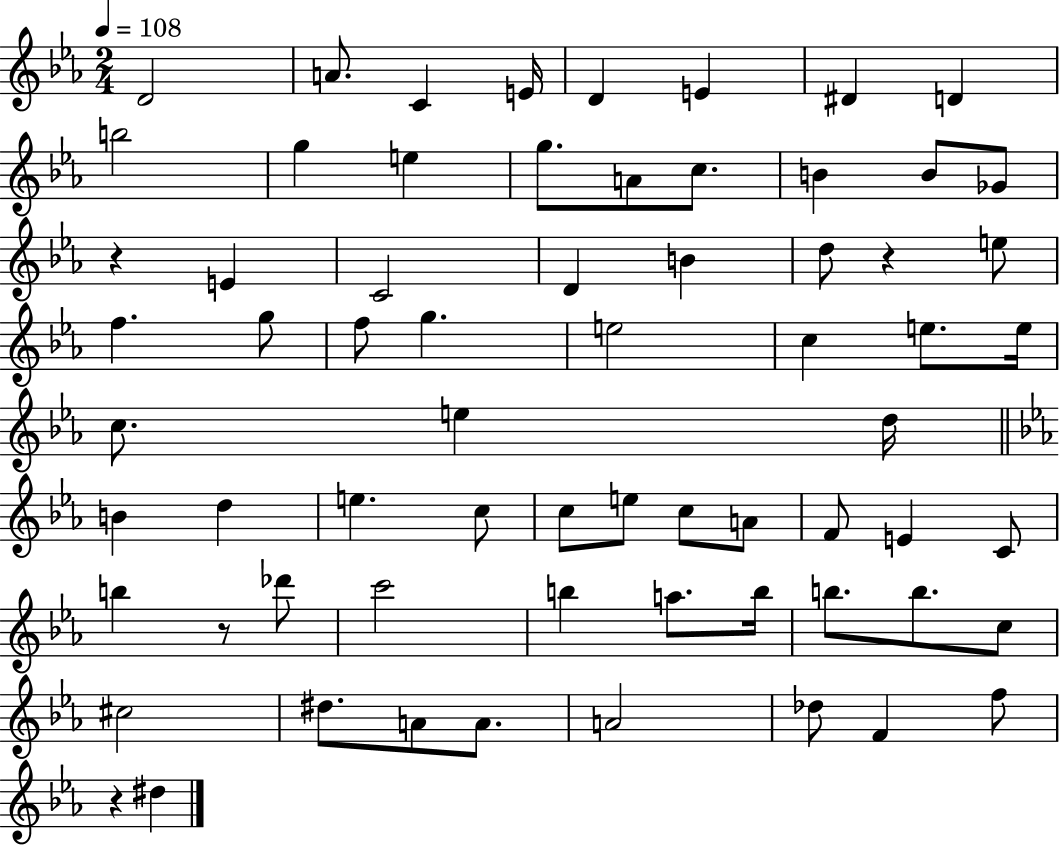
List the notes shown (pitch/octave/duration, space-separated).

D4/h A4/e. C4/q E4/s D4/q E4/q D#4/q D4/q B5/h G5/q E5/q G5/e. A4/e C5/e. B4/q B4/e Gb4/e R/q E4/q C4/h D4/q B4/q D5/e R/q E5/e F5/q. G5/e F5/e G5/q. E5/h C5/q E5/e. E5/s C5/e. E5/q D5/s B4/q D5/q E5/q. C5/e C5/e E5/e C5/e A4/e F4/e E4/q C4/e B5/q R/e Db6/e C6/h B5/q A5/e. B5/s B5/e. B5/e. C5/e C#5/h D#5/e. A4/e A4/e. A4/h Db5/e F4/q F5/e R/q D#5/q